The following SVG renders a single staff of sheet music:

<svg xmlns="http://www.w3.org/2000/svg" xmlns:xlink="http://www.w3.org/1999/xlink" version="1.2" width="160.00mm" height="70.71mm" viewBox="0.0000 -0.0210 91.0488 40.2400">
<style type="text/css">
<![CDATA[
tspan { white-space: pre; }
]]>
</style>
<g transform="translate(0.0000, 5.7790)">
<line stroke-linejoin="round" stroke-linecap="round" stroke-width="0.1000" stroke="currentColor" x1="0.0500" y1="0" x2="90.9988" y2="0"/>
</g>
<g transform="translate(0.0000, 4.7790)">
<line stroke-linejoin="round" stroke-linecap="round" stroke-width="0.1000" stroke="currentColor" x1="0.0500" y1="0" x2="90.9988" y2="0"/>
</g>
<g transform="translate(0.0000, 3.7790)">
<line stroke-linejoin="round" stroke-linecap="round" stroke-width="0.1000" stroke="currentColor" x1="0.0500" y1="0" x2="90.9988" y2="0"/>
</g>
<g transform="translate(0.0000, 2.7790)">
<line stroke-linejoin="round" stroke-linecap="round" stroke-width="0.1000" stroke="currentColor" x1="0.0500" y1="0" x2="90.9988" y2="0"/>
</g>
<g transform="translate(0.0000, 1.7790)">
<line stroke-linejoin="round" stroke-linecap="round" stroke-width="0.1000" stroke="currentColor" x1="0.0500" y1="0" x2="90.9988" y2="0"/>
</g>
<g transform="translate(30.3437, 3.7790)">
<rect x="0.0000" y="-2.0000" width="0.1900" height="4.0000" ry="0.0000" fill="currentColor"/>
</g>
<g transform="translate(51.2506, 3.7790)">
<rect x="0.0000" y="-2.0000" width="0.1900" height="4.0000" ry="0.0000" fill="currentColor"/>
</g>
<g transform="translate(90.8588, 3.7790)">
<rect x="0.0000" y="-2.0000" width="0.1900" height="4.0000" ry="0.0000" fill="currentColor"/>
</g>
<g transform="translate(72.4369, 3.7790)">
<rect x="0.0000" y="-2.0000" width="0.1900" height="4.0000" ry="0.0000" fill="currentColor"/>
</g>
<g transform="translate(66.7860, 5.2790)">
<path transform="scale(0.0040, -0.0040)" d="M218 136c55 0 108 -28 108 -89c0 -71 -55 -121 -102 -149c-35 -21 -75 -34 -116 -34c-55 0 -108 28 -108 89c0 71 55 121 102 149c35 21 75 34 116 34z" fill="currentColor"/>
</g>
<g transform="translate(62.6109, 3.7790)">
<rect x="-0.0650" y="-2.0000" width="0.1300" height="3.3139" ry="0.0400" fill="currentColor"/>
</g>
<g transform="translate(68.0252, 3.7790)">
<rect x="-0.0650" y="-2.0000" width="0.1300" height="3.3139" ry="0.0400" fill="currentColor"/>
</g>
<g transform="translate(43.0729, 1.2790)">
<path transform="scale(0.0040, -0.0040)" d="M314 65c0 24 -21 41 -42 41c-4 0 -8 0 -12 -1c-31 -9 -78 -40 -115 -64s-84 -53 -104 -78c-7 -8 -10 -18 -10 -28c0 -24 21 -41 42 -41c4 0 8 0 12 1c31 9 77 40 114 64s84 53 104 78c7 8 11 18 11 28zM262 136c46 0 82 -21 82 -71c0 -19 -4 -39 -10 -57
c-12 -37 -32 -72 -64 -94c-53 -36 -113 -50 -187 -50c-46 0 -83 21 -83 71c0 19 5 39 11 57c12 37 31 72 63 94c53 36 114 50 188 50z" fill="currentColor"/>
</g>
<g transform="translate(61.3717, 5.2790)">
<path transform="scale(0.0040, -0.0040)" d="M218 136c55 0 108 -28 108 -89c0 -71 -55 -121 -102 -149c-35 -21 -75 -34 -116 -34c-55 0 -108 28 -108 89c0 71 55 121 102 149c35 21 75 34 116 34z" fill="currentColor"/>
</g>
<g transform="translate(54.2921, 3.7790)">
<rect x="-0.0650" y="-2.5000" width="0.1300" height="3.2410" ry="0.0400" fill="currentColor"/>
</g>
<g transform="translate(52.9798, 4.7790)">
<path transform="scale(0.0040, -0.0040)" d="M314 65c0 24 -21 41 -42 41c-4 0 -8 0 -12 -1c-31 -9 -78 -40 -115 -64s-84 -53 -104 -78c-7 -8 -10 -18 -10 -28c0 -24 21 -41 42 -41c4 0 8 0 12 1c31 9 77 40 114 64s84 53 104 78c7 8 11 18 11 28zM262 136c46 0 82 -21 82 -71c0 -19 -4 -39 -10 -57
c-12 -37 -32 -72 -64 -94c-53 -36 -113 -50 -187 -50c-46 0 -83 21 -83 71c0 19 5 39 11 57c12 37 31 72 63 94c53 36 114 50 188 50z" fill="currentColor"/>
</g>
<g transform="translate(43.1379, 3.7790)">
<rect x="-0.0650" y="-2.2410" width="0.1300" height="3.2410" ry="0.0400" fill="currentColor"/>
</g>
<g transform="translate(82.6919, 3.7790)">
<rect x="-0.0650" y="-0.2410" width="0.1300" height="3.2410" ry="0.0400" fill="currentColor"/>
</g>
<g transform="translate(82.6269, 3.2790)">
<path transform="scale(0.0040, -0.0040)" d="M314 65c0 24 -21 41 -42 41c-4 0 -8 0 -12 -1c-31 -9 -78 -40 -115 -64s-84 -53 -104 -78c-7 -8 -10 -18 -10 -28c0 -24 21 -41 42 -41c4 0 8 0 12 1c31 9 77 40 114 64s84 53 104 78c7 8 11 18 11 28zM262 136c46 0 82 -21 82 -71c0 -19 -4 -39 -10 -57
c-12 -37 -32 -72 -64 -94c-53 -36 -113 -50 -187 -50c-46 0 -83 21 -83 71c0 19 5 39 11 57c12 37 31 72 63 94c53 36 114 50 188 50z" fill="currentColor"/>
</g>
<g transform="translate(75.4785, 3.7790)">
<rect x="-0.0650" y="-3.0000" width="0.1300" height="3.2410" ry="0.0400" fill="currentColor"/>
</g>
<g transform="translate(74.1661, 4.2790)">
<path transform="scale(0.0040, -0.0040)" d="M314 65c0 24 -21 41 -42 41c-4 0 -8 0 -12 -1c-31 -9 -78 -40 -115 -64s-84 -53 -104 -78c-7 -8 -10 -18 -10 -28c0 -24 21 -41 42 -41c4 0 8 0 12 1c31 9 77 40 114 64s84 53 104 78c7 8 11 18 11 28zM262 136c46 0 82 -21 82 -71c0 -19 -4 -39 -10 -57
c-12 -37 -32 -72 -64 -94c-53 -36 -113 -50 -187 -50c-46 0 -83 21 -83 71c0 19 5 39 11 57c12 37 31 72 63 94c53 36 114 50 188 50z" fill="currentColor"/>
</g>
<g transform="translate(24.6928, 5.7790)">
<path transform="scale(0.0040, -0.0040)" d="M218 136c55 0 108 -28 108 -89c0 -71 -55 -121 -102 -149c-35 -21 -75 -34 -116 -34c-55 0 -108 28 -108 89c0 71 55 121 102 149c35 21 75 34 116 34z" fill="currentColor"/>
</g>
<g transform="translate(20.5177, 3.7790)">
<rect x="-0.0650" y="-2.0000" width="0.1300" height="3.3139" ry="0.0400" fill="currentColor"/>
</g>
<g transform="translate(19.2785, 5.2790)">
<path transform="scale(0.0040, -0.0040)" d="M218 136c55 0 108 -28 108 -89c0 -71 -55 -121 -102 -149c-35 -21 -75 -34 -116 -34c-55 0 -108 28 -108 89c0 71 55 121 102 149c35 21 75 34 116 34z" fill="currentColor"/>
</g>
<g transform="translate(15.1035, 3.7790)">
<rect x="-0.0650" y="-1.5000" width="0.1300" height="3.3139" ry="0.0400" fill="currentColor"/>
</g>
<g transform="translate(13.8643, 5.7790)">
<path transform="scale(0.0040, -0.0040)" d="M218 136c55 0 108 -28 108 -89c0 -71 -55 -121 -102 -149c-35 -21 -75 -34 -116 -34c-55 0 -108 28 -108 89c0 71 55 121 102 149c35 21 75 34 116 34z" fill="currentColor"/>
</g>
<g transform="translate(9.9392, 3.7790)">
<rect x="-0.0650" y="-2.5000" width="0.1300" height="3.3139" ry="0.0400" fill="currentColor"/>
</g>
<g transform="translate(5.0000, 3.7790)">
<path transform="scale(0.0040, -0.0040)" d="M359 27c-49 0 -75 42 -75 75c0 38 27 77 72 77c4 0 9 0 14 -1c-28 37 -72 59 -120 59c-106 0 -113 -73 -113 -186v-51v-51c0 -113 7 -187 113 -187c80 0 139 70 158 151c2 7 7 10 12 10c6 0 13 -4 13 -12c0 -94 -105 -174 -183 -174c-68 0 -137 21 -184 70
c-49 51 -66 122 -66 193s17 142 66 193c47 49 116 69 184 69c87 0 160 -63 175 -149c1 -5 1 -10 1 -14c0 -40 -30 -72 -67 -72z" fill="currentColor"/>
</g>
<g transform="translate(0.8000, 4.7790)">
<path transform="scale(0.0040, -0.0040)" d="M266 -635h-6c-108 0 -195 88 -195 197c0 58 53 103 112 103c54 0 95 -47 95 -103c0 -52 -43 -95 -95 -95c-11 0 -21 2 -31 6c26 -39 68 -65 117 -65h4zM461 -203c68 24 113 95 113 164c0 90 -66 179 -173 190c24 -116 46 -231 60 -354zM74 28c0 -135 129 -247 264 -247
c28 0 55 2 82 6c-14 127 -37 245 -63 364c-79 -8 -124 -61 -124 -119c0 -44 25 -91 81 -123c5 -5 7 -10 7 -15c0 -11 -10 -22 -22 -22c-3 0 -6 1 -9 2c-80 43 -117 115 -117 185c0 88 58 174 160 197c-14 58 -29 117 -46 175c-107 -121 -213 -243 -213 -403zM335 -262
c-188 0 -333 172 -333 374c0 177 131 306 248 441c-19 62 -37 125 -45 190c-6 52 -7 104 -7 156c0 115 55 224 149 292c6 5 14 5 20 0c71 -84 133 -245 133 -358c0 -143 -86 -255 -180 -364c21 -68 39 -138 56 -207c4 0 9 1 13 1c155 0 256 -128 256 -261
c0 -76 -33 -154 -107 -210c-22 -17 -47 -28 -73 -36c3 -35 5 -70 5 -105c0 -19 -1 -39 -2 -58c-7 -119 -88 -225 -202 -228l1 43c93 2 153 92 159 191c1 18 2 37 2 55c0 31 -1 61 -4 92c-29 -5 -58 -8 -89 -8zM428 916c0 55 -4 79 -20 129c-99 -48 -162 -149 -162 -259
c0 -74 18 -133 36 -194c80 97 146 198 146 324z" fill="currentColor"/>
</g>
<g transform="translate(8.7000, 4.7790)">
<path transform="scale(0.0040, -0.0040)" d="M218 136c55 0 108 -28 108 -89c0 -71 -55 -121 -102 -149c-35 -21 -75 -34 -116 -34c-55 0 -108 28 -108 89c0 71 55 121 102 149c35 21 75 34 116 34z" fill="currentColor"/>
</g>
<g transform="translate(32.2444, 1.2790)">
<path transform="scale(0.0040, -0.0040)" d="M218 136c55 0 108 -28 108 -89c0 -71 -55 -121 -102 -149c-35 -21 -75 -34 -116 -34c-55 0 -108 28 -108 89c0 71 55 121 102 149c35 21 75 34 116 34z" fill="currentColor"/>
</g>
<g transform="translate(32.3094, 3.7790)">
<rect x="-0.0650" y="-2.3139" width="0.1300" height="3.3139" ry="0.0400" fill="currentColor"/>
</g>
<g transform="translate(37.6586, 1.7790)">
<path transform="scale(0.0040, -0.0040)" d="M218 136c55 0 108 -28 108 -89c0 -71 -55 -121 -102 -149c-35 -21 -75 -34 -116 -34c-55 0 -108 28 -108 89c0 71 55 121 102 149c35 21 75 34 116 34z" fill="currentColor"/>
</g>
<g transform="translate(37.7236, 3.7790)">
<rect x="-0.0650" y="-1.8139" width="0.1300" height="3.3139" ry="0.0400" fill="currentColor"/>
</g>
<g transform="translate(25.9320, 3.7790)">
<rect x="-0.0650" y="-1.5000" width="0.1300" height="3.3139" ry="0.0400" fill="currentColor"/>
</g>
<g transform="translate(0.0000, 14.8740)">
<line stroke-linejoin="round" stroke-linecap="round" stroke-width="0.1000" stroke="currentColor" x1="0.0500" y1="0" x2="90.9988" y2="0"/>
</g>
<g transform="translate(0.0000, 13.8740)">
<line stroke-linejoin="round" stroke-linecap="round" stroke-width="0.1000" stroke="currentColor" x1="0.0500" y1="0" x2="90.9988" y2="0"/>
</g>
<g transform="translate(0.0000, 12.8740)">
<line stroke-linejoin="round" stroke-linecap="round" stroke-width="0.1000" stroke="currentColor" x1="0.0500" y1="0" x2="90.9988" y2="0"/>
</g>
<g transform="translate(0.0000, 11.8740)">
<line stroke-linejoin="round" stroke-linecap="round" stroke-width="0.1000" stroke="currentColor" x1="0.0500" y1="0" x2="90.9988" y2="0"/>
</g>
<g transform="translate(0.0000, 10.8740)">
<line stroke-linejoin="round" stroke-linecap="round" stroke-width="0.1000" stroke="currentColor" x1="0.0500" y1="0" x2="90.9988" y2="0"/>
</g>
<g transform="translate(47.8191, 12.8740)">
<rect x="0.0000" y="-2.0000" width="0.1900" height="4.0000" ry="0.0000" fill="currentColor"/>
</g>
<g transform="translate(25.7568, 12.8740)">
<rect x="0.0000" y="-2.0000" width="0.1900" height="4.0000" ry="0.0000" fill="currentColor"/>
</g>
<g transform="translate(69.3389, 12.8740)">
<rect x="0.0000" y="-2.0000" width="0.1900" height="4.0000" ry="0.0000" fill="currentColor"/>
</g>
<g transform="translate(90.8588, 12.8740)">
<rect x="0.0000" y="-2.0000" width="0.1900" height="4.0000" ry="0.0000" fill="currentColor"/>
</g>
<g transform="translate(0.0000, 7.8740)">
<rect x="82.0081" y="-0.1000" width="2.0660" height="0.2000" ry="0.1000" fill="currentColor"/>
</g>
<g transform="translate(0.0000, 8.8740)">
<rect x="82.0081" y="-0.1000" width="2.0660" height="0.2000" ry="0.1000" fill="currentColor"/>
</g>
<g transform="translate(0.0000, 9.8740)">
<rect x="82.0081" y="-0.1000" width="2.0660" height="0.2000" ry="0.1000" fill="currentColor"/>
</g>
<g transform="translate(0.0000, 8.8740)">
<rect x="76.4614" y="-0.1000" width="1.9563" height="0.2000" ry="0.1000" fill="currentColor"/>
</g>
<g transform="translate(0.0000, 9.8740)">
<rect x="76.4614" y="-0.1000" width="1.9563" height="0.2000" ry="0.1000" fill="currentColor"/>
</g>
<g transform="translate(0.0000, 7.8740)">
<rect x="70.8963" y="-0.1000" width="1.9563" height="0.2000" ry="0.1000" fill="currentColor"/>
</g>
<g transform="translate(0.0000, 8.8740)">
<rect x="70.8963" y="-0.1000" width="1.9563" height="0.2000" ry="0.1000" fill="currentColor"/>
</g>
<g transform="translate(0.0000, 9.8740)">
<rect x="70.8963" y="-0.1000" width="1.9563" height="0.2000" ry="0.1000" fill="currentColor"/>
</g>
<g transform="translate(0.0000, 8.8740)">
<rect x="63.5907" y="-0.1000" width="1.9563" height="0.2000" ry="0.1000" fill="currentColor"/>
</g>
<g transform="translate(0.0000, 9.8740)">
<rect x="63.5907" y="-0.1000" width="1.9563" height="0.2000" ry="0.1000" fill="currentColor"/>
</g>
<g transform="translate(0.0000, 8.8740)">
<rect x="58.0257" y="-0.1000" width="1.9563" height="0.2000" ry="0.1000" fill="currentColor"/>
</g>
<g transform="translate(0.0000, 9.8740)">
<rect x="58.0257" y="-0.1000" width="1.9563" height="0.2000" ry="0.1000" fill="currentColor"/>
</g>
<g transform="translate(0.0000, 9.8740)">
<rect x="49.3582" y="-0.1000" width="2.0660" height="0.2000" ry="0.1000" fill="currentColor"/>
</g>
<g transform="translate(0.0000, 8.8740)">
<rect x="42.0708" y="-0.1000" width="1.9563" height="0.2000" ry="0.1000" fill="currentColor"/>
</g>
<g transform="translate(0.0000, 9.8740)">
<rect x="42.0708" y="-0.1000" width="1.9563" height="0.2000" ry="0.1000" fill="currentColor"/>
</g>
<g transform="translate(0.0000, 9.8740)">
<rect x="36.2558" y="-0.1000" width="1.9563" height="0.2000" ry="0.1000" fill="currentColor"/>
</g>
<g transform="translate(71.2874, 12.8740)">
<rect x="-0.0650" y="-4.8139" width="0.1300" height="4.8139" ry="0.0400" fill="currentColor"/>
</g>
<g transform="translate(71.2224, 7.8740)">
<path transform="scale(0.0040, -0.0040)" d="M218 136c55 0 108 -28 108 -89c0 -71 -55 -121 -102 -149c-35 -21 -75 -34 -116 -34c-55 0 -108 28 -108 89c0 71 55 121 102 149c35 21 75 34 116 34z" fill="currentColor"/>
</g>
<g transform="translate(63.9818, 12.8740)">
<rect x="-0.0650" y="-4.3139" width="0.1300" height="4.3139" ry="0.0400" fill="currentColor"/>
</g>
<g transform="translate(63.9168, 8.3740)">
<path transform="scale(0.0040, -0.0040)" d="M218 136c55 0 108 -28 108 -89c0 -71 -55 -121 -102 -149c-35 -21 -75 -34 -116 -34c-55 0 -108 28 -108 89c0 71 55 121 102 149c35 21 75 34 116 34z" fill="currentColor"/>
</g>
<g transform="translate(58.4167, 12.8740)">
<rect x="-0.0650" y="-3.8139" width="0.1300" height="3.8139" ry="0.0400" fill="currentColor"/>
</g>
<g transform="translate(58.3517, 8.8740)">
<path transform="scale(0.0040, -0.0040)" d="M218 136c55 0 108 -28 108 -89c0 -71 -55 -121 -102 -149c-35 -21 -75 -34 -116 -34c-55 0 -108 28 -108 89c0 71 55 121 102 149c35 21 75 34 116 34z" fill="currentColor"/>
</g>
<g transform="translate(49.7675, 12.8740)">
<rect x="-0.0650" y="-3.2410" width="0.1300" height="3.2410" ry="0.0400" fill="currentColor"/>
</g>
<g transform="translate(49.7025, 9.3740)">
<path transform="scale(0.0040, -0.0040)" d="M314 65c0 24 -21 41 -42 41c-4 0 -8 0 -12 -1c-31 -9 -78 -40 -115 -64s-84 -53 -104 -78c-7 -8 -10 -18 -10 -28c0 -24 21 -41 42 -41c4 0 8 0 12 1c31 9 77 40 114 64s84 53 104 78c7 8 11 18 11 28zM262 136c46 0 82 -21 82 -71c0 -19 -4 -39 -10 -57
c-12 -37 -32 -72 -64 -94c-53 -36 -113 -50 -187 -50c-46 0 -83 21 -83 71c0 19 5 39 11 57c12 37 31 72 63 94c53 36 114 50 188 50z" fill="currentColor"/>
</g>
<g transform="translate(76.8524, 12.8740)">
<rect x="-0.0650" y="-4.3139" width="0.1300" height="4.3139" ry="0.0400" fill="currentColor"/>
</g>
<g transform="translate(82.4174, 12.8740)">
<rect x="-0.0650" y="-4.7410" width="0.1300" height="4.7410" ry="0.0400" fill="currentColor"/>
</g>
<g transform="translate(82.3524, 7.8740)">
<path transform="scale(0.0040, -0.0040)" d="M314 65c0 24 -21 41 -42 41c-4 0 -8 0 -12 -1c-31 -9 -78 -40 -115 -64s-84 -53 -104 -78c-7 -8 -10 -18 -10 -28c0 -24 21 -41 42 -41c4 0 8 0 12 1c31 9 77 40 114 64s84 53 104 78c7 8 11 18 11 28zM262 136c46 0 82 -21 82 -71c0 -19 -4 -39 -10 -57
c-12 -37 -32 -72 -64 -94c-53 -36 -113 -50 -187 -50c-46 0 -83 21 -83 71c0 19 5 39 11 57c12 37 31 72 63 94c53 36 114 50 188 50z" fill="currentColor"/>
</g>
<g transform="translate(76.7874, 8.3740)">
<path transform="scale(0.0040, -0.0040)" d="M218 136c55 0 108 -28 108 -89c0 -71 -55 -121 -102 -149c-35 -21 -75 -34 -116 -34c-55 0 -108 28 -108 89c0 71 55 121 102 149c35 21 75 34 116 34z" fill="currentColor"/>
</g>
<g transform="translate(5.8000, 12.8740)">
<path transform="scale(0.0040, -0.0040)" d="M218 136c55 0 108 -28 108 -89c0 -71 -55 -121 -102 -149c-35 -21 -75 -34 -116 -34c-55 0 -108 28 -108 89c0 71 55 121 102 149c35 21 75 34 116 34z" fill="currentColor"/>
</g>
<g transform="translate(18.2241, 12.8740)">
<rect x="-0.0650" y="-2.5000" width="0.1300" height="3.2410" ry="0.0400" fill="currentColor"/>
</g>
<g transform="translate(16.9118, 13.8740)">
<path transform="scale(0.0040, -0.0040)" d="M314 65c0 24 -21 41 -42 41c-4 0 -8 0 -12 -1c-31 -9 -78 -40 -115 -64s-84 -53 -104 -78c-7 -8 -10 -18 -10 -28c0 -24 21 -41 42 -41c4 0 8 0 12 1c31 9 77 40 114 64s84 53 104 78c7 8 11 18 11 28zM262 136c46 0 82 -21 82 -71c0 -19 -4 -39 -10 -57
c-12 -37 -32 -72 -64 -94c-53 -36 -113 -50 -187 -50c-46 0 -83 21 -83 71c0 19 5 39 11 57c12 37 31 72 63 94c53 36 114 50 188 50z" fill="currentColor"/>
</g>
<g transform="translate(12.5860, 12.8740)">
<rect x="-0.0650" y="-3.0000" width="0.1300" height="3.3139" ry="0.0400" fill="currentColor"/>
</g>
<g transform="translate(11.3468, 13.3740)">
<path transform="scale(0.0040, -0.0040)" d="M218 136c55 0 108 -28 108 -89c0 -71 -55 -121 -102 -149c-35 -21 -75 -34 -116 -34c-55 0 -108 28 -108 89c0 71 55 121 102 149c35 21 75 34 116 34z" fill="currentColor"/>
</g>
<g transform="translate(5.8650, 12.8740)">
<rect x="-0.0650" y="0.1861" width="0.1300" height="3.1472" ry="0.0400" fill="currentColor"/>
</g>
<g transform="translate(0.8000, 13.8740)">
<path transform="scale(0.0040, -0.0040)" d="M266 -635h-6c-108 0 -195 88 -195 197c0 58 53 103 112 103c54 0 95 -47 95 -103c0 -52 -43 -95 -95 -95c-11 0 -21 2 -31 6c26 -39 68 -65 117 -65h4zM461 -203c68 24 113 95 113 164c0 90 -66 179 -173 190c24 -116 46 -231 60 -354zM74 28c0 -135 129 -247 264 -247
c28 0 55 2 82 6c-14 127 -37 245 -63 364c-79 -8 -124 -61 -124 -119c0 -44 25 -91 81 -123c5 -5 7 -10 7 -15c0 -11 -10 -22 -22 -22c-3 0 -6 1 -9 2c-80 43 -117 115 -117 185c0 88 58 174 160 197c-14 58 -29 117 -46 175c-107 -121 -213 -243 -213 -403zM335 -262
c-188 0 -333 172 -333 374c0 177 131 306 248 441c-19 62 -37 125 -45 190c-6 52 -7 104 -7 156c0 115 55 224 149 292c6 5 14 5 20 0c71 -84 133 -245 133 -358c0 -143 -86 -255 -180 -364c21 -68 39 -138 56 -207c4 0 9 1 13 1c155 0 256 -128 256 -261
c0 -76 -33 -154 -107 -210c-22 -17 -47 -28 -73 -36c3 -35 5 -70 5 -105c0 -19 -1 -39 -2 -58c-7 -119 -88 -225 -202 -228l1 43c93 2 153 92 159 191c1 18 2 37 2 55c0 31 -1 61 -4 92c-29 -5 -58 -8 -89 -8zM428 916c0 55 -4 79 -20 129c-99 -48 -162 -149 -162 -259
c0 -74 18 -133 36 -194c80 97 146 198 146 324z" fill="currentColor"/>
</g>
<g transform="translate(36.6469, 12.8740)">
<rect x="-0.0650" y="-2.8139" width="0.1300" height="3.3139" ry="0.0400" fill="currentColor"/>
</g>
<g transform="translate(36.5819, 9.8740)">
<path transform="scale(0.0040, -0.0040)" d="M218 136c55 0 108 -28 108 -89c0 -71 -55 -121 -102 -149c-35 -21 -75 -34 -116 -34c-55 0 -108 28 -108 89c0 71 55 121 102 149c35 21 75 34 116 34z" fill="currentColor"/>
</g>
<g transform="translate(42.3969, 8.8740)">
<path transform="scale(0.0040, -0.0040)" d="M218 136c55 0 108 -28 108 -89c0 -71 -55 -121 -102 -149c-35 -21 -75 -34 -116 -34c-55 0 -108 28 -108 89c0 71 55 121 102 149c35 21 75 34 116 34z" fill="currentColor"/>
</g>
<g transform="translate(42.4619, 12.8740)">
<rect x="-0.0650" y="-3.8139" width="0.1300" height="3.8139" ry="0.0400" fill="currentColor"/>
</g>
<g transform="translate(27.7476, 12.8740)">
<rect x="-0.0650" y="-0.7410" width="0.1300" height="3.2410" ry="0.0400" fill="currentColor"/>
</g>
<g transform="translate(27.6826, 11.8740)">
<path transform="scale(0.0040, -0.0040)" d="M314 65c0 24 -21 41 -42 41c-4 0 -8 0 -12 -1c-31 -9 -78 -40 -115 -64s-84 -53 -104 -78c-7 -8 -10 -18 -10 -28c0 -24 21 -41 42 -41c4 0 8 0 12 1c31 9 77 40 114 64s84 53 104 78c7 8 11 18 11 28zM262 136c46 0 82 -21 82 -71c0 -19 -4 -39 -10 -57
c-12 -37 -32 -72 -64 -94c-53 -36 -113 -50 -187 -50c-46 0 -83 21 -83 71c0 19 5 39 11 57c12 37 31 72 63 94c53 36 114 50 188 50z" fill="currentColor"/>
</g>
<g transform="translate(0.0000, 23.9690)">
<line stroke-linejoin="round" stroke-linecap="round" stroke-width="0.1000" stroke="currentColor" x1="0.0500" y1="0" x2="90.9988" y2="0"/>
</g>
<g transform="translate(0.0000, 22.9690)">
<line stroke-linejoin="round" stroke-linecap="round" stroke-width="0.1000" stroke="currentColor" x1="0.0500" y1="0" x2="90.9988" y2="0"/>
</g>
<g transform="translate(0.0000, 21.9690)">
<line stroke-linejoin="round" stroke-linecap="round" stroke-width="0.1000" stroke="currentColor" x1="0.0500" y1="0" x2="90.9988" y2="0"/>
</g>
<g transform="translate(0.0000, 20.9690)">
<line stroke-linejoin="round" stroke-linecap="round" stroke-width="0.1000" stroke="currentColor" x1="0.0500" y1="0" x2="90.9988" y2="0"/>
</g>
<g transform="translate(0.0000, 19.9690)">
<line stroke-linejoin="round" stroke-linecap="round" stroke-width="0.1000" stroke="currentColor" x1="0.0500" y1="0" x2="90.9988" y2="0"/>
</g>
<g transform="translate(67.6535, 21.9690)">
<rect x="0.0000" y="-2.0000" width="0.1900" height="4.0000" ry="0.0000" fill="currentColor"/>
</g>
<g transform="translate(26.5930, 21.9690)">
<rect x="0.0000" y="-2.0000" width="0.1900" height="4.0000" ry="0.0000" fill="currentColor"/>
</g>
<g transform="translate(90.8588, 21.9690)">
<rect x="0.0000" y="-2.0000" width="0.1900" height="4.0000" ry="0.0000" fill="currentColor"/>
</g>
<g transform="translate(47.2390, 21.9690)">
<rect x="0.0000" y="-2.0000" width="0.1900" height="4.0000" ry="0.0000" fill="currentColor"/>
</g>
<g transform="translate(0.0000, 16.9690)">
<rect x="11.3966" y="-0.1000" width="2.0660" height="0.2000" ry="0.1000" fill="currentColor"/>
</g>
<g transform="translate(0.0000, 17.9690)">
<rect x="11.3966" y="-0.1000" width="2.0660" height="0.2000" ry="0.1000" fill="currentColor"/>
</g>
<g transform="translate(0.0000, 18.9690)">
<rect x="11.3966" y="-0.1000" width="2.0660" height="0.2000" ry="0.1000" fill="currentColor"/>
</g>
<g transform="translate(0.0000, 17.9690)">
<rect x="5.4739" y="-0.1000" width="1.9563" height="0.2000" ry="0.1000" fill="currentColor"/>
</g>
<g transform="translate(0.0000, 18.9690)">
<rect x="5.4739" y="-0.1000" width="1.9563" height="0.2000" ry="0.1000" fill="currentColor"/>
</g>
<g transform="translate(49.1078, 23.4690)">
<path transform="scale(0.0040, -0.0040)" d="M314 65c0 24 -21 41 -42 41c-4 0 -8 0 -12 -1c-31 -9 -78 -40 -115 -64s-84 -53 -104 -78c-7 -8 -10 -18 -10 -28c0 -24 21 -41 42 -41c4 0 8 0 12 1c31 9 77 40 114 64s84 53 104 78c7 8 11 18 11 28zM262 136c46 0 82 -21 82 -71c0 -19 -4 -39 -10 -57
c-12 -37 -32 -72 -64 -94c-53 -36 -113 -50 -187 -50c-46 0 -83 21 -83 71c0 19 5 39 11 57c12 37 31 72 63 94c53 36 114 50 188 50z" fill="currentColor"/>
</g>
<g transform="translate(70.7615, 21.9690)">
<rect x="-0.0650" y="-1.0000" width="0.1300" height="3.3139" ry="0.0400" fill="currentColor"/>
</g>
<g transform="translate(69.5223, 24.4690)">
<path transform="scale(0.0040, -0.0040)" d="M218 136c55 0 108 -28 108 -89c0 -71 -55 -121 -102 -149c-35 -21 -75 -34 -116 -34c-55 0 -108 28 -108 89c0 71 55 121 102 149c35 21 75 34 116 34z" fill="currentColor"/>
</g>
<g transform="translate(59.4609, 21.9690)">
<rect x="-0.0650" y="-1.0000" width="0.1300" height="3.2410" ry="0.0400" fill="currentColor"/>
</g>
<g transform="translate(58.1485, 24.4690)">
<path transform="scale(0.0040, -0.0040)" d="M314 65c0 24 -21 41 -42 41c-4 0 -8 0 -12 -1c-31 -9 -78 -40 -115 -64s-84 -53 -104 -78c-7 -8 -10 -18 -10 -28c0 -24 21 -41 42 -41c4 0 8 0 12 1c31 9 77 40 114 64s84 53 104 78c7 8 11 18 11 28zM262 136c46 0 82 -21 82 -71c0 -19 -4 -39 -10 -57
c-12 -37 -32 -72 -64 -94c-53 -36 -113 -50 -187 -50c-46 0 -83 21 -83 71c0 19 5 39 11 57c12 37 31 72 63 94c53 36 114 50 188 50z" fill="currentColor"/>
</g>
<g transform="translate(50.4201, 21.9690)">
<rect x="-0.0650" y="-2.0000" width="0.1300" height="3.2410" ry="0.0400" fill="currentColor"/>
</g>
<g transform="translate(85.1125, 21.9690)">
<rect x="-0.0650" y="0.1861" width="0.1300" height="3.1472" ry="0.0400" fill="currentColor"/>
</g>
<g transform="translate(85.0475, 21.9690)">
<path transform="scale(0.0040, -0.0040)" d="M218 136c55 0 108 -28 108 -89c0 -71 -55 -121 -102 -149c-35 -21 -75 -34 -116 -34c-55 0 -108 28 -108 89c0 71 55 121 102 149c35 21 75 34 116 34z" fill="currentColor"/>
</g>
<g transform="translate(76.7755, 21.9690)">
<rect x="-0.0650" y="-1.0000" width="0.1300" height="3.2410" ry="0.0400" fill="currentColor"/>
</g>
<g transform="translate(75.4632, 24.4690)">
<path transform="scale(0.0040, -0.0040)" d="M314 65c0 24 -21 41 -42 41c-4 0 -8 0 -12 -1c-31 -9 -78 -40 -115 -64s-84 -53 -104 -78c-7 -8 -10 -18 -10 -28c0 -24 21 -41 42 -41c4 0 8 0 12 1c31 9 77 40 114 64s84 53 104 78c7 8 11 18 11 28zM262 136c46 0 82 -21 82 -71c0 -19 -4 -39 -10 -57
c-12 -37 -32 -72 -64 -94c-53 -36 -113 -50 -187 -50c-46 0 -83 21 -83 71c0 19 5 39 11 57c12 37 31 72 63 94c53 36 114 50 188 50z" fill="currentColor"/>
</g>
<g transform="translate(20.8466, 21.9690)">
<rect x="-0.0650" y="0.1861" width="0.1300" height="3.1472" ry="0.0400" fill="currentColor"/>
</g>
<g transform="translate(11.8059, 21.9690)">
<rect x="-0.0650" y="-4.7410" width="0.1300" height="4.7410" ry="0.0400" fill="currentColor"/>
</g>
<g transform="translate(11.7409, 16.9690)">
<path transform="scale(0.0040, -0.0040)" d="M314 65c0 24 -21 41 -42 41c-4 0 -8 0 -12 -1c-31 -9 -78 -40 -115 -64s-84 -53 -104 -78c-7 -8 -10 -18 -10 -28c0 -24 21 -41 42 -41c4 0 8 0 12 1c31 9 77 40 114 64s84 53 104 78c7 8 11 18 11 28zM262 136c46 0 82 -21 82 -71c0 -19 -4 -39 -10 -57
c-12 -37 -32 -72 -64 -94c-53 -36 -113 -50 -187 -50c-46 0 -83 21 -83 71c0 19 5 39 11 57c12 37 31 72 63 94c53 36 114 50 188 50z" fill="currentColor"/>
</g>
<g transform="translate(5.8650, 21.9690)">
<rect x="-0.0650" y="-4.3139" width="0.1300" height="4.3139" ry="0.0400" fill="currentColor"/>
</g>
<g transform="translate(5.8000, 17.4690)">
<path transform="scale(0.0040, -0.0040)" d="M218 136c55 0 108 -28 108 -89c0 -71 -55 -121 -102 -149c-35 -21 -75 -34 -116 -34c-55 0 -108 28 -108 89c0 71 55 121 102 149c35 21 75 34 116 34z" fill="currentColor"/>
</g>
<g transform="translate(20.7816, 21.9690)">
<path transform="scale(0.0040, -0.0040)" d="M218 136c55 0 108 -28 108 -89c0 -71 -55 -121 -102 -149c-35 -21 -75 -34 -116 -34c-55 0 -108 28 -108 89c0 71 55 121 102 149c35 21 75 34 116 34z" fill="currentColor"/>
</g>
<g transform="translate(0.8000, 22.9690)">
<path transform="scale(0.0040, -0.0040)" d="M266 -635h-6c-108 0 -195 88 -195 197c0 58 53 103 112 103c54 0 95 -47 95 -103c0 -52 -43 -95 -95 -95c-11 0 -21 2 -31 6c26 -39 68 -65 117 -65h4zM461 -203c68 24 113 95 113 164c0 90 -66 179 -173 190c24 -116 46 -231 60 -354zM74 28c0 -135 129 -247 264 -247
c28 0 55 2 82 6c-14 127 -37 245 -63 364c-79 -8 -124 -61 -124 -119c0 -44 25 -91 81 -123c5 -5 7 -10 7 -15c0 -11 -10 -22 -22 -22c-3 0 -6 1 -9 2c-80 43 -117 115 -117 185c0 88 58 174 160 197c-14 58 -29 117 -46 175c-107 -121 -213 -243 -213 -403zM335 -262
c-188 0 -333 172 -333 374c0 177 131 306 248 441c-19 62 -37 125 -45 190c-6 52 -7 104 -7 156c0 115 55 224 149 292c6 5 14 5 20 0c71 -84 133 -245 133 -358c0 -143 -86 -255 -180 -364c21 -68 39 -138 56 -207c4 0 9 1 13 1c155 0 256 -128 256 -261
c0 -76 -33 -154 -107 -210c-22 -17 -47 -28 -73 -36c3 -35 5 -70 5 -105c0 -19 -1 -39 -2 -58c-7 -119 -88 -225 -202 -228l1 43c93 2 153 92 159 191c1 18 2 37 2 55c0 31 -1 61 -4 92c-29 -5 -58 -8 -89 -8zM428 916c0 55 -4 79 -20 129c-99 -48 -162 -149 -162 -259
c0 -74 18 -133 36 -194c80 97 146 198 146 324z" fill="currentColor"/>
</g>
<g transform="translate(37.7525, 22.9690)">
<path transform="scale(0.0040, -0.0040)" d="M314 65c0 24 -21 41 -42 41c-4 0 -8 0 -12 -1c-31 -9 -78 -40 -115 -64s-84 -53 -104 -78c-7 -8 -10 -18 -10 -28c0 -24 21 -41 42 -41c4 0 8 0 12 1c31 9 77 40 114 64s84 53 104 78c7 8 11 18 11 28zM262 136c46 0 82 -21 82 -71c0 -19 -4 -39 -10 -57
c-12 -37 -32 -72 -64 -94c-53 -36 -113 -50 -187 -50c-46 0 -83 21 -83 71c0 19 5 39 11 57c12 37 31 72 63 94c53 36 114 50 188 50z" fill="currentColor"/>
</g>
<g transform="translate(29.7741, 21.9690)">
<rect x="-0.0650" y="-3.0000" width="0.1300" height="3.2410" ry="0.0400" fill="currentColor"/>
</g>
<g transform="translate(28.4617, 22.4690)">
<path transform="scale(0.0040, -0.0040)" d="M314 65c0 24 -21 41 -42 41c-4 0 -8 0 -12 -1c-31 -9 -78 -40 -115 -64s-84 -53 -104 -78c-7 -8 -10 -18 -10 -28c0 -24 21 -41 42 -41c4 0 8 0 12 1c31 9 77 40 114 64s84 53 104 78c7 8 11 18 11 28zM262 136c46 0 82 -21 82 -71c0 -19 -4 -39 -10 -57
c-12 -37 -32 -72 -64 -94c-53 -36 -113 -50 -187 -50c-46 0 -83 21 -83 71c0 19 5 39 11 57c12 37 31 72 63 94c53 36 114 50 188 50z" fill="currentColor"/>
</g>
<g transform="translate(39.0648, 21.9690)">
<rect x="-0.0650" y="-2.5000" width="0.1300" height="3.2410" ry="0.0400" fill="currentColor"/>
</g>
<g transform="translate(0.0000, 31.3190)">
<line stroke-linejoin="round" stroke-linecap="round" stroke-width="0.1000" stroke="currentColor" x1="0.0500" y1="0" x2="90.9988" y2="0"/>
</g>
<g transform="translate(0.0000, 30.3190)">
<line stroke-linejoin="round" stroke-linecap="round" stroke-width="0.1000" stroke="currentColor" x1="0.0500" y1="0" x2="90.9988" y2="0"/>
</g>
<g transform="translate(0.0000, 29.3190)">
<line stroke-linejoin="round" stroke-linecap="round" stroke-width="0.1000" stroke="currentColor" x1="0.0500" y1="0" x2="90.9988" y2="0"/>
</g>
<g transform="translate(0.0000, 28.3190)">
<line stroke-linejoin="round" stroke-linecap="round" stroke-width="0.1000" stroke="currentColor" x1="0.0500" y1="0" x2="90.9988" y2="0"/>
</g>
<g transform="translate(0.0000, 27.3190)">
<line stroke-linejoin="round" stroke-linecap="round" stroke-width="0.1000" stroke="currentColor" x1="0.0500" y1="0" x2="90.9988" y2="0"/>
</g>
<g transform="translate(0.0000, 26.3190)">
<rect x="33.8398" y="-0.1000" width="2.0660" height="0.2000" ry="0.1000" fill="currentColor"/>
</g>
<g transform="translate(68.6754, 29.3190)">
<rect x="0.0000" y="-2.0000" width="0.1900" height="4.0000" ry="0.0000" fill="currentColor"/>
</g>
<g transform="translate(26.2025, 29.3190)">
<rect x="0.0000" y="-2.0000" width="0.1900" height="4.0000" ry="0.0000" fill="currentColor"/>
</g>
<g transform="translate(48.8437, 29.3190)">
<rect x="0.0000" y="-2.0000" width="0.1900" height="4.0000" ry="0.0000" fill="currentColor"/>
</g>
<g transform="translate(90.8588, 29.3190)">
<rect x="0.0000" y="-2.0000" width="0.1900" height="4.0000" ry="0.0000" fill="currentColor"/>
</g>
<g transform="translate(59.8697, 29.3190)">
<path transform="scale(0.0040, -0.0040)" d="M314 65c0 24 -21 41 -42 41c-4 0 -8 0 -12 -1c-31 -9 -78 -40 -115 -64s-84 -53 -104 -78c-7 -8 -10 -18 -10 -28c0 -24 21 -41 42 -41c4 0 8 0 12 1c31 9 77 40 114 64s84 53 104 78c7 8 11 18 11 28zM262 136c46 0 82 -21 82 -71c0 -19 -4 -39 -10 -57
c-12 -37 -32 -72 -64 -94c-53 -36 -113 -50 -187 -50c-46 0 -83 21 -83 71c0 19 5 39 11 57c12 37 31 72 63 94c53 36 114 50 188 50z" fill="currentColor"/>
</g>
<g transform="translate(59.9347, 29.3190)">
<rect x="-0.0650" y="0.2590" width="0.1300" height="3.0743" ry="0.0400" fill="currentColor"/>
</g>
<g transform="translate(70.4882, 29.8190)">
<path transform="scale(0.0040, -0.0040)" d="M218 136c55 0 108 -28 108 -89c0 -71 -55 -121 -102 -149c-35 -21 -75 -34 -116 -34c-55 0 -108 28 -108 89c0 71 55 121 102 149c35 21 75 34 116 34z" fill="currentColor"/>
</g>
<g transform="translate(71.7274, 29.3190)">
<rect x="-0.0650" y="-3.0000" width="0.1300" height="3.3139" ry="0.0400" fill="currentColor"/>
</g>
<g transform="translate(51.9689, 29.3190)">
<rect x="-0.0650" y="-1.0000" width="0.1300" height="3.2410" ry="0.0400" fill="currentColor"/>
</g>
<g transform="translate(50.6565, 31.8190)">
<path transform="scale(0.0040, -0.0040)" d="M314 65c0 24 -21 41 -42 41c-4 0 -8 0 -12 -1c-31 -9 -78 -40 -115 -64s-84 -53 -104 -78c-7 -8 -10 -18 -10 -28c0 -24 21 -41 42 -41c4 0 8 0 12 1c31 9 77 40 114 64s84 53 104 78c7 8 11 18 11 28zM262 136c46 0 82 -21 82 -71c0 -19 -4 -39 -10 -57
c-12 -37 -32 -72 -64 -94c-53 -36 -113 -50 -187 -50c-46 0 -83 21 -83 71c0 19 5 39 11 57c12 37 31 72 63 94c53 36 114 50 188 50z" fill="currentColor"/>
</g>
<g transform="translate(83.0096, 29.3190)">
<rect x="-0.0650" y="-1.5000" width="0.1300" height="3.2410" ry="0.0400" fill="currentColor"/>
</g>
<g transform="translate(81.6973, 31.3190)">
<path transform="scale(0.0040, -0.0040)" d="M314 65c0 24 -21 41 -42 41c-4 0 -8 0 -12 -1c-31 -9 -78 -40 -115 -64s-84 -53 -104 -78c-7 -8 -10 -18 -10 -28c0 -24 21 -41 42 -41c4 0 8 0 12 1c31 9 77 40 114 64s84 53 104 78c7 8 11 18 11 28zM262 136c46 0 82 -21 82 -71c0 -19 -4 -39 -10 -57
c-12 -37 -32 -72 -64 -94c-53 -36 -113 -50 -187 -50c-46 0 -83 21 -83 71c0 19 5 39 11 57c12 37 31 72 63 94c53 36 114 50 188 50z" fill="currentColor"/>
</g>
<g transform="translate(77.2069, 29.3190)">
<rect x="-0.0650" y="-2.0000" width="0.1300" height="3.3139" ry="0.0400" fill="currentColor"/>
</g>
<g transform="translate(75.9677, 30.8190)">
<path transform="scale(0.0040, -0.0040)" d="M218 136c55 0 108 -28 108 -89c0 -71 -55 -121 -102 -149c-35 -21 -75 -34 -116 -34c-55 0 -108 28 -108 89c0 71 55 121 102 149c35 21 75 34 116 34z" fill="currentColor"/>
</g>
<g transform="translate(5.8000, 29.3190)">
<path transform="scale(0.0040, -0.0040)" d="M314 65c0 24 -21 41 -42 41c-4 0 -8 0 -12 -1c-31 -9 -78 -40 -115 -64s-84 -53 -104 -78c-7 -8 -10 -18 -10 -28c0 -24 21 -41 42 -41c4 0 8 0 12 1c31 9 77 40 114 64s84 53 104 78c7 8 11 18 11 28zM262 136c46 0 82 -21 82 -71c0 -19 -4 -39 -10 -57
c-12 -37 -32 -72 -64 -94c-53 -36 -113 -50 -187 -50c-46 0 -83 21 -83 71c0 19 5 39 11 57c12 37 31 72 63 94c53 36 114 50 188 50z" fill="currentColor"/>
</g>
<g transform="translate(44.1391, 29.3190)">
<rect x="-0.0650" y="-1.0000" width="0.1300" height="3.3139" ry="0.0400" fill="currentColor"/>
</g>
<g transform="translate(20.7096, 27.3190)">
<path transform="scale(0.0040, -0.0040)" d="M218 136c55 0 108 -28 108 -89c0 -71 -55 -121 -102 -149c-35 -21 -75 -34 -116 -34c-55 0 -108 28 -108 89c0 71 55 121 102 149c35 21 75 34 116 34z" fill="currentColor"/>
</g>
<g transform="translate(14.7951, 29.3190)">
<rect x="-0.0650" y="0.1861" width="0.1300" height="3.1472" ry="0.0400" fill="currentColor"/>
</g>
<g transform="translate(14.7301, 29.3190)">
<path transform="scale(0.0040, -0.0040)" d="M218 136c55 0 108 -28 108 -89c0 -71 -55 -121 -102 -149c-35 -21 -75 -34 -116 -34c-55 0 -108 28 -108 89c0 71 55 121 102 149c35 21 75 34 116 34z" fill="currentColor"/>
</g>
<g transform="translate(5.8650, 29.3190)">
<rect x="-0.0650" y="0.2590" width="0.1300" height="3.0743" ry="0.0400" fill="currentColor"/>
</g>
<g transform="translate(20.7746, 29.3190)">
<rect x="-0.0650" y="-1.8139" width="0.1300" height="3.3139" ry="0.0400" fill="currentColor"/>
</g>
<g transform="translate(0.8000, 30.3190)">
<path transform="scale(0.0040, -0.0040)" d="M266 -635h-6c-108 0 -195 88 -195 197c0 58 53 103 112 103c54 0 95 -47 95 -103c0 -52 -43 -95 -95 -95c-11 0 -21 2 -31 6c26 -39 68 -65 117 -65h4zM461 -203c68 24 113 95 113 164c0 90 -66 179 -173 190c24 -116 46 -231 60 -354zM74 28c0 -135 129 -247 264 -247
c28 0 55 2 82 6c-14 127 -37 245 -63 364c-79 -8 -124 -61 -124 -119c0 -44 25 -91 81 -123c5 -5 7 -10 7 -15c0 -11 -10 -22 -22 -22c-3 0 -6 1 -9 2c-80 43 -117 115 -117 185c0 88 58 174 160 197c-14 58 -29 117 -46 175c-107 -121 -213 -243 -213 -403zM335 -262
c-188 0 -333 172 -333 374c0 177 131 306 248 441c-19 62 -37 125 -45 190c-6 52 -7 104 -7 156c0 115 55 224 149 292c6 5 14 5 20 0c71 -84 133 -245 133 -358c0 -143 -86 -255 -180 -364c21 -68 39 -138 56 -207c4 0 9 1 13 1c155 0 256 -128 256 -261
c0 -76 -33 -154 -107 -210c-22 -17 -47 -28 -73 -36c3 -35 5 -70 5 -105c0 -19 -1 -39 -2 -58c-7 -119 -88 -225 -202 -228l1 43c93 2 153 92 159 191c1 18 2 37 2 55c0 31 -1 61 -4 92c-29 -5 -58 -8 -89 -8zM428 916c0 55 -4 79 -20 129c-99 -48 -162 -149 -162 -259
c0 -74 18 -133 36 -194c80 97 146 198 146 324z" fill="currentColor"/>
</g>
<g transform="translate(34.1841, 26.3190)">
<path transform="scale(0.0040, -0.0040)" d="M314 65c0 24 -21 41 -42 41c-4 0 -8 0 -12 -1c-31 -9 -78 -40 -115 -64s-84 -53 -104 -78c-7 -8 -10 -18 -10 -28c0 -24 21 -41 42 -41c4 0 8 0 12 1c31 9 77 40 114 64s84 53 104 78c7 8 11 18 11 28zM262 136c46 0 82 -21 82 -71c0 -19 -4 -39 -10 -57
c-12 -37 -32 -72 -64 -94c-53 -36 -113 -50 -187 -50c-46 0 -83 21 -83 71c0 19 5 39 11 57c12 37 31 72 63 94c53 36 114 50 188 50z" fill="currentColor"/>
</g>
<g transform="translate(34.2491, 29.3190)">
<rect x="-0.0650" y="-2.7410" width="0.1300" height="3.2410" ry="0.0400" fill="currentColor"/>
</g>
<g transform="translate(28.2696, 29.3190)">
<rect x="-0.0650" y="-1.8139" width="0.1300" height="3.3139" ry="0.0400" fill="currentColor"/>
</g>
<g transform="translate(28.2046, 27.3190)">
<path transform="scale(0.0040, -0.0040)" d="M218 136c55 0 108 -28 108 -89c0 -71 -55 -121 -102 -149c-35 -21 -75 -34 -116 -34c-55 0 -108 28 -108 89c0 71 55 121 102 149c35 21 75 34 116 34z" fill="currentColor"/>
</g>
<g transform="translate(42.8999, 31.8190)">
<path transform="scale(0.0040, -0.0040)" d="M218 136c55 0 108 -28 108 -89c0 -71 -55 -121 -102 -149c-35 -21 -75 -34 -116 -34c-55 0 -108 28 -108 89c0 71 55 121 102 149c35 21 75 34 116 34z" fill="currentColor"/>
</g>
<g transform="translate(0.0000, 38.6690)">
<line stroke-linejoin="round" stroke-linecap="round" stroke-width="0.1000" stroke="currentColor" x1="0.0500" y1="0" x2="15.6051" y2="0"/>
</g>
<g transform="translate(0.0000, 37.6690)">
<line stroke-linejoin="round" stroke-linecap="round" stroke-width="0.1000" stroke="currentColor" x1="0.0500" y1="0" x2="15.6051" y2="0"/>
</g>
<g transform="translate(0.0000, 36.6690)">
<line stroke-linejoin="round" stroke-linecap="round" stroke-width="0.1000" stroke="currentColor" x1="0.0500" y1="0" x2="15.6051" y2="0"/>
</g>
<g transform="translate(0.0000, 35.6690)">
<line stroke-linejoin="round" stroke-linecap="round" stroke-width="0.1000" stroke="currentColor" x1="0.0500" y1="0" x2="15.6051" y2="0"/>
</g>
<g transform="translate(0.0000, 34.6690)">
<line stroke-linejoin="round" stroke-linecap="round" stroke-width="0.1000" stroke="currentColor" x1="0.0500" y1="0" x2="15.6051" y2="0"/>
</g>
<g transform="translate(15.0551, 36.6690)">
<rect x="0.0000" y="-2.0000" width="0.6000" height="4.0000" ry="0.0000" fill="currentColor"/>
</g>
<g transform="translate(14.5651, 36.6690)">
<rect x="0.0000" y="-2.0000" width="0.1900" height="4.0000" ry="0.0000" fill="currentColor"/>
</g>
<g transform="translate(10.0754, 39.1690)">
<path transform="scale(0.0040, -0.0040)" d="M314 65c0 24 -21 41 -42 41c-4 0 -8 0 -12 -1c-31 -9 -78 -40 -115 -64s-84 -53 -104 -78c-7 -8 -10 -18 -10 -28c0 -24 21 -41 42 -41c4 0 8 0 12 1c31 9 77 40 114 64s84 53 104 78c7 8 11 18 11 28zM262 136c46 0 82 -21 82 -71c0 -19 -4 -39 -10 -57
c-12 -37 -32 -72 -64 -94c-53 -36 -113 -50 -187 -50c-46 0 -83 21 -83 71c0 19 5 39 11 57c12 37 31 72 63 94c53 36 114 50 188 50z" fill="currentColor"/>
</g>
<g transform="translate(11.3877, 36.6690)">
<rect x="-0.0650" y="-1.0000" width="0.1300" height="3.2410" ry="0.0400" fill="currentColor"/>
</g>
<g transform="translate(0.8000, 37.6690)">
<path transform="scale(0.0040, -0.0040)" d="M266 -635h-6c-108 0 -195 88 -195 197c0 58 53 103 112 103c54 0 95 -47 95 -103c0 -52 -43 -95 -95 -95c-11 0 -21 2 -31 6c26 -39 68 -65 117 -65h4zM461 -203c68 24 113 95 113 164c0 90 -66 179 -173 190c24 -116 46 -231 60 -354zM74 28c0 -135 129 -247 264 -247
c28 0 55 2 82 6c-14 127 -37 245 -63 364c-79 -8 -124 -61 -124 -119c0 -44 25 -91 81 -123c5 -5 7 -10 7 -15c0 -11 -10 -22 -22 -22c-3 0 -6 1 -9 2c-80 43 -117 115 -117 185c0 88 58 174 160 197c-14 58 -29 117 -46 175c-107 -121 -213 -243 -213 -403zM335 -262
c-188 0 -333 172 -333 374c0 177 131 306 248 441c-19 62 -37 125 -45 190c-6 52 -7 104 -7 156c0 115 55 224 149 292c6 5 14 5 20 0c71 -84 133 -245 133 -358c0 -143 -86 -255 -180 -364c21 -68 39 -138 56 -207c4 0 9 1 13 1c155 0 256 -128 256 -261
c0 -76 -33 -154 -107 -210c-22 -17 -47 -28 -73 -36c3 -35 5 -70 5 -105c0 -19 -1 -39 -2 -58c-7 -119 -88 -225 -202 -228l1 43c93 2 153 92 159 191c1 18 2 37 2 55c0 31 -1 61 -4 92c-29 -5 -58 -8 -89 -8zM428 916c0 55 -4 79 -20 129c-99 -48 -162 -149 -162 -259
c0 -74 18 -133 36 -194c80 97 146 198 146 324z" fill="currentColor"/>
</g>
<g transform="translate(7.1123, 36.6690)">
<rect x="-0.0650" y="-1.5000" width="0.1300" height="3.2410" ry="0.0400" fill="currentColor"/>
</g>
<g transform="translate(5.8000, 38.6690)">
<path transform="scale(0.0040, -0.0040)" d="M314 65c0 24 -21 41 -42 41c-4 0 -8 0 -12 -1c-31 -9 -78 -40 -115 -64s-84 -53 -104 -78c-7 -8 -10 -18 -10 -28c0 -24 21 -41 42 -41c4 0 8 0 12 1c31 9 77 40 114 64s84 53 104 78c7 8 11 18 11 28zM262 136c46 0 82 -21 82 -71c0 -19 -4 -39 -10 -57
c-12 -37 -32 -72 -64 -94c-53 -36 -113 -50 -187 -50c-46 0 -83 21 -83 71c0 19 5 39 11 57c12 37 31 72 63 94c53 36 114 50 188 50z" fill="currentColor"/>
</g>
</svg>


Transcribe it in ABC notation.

X:1
T:
M:C
L:1/8
K:C
G2 E2 F2 E2 | g2 f2 g4 | G4 F2 F2 | A4 c4 |
B2 A2 G4 | d4 a2 c'2 | b4 c'2 d'2 | e'2 d'2 e'4 |
d'2 e'4 B2 | A4 G4 | F4 D4 | D2 D4 B2 |
B4 B2 f2 | f2 a4 D2 | D4 B4 | A2 F2 E4 |
E4 D4 |]